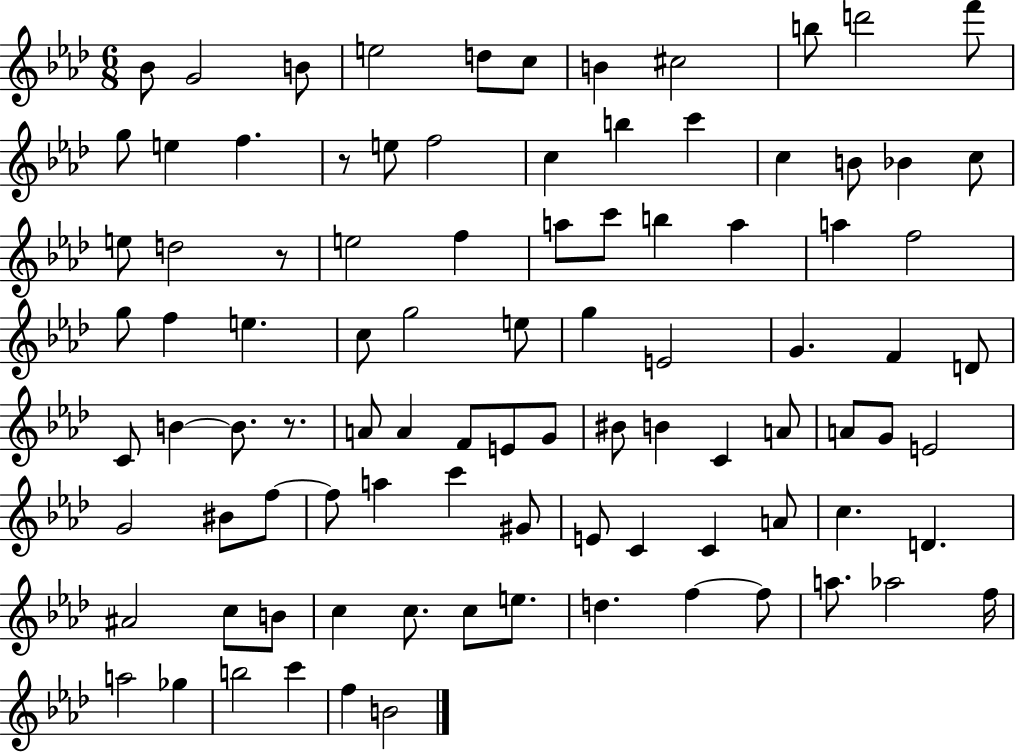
{
  \clef treble
  \numericTimeSignature
  \time 6/8
  \key aes \major
  bes'8 g'2 b'8 | e''2 d''8 c''8 | b'4 cis''2 | b''8 d'''2 f'''8 | \break g''8 e''4 f''4. | r8 e''8 f''2 | c''4 b''4 c'''4 | c''4 b'8 bes'4 c''8 | \break e''8 d''2 r8 | e''2 f''4 | a''8 c'''8 b''4 a''4 | a''4 f''2 | \break g''8 f''4 e''4. | c''8 g''2 e''8 | g''4 e'2 | g'4. f'4 d'8 | \break c'8 b'4~ b'8. r8. | a'8 a'4 f'8 e'8 g'8 | bis'8 b'4 c'4 a'8 | a'8 g'8 e'2 | \break g'2 bis'8 f''8~ | f''8 a''4 c'''4 gis'8 | e'8 c'4 c'4 a'8 | c''4. d'4. | \break ais'2 c''8 b'8 | c''4 c''8. c''8 e''8. | d''4. f''4~ f''8 | a''8. aes''2 f''16 | \break a''2 ges''4 | b''2 c'''4 | f''4 b'2 | \bar "|."
}